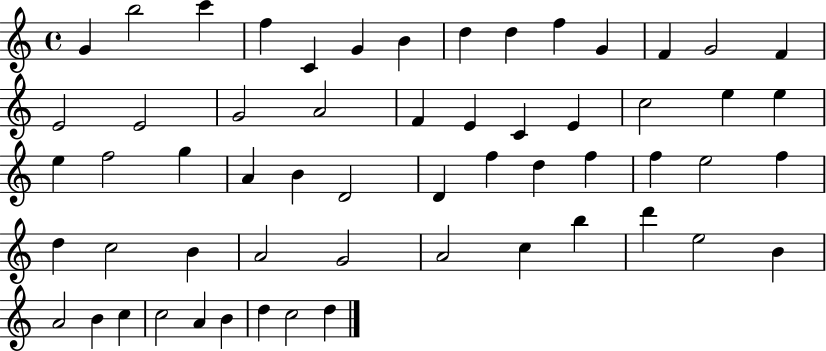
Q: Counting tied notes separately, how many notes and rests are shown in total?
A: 58